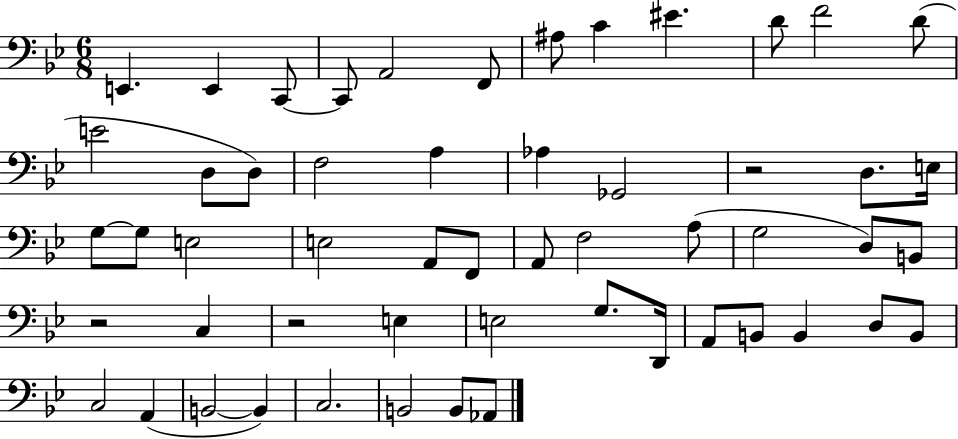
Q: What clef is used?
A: bass